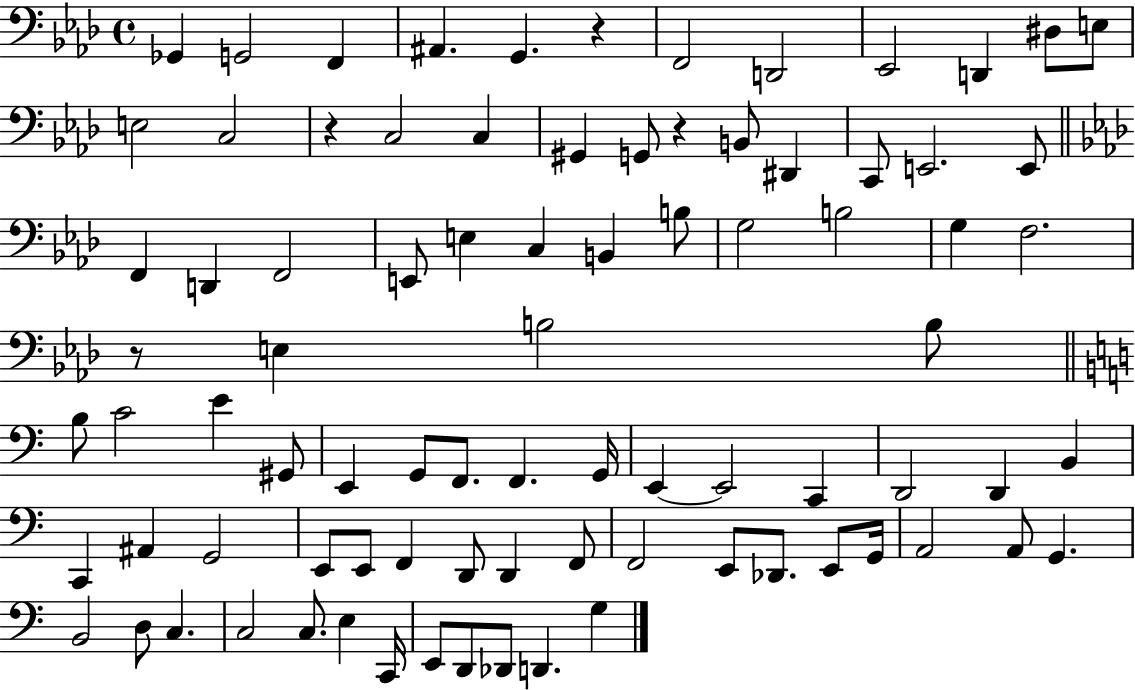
{
  \clef bass
  \time 4/4
  \defaultTimeSignature
  \key aes \major
  ges,4 g,2 f,4 | ais,4. g,4. r4 | f,2 d,2 | ees,2 d,4 dis8 e8 | \break e2 c2 | r4 c2 c4 | gis,4 g,8 r4 b,8 dis,4 | c,8 e,2. e,8 | \break \bar "||" \break \key aes \major f,4 d,4 f,2 | e,8 e4 c4 b,4 b8 | g2 b2 | g4 f2. | \break r8 e4 b2 b8 | \bar "||" \break \key a \minor b8 c'2 e'4 gis,8 | e,4 g,8 f,8. f,4. g,16 | e,4~ e,2 c,4 | d,2 d,4 b,4 | \break c,4 ais,4 g,2 | e,8 e,8 f,4 d,8 d,4 f,8 | f,2 e,8 des,8. e,8 g,16 | a,2 a,8 g,4. | \break b,2 d8 c4. | c2 c8. e4 c,16 | e,8 d,8 des,8 d,4. g4 | \bar "|."
}